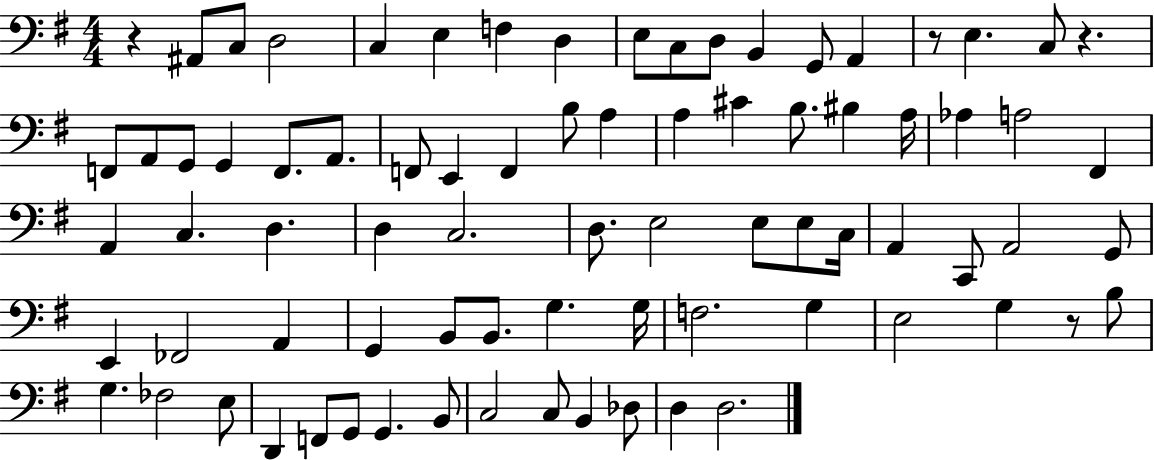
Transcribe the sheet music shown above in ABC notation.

X:1
T:
M:4/4
L:1/8
K:G clef=bass
z2 ^A,, C, D,4 | C,2 E,2 =F,2 D,2 | E, C, D, B,,2 G,, A,,2 | z E,3 C, z3 |
=F,, A,, G,, G,,2 =F,,3/2 A,,3/2 | =F,, E,,2 =F,,2 B, A,2 | A,2 ^C2 B,3/2 ^B,2 A,/2 | _A,2 =A,4 F,,2 |
A,,2 C,3 D,3 | D,2 C,6 | D,3/2 E,4 E, E, C,/2 | A,,2 C,, A,,4 G,, |
E,,2 _F,,4 A,,2 | G,,2 B,, B,,3/2 G,3 G,/2 | =F,6 G,2 | E,4 G,2 z B, |
G,3 _F,4 E, | D,,2 =F,, G,, G,,3 B,, | C,4 C, B,,2 _D, | D,2 D,6 |]